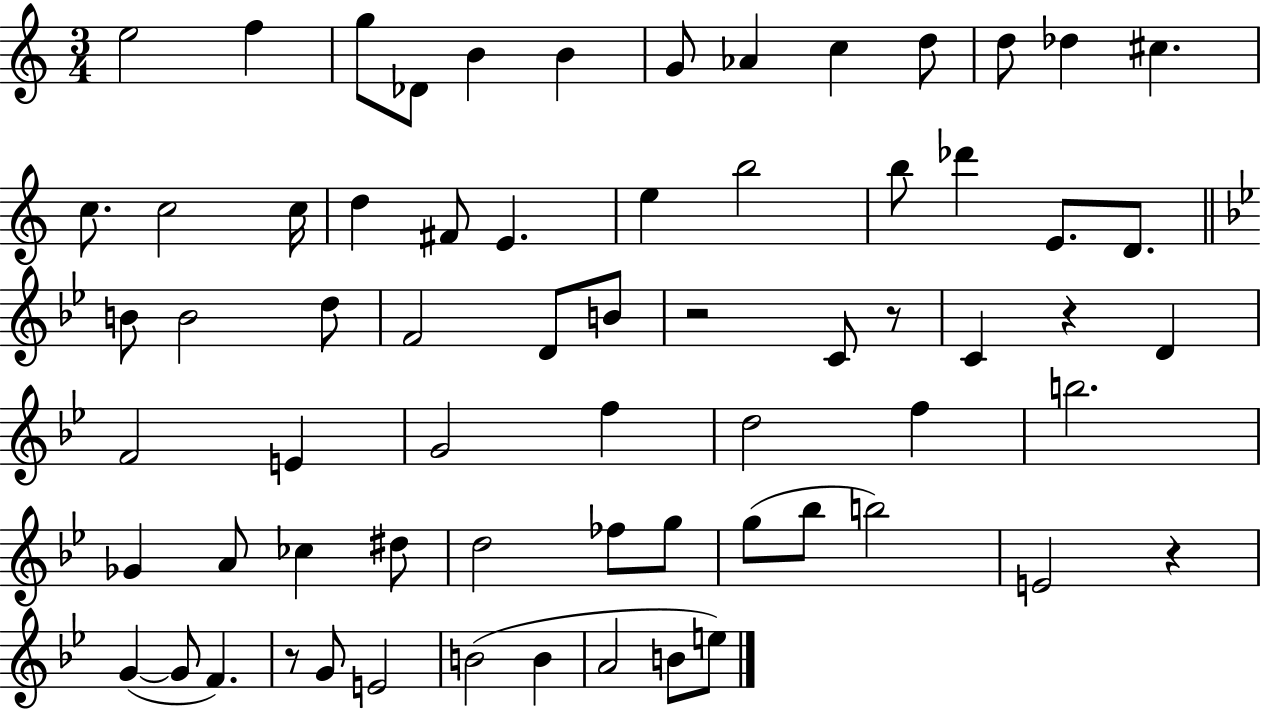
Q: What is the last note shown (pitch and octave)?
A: E5